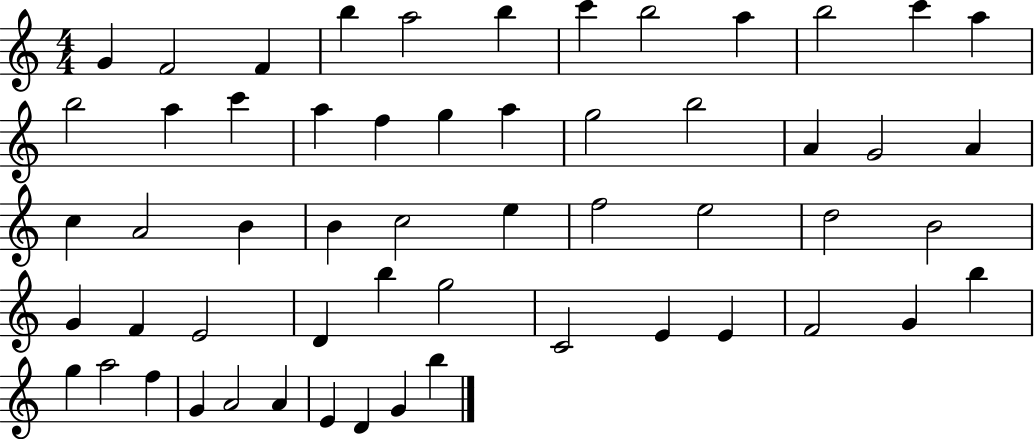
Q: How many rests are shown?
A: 0